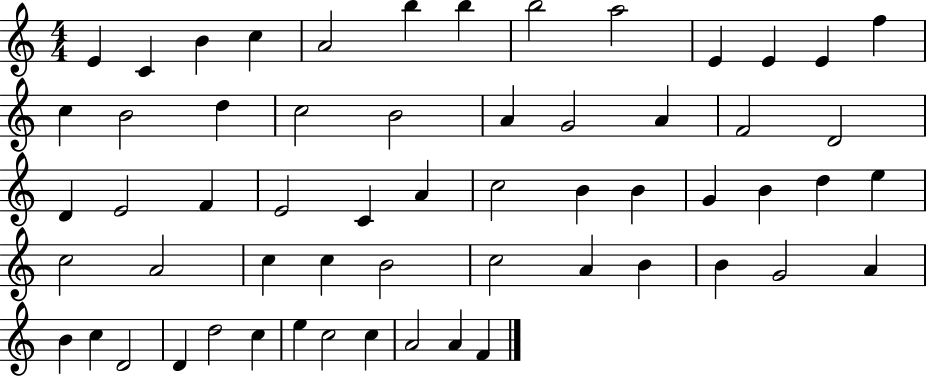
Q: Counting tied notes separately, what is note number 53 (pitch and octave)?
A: C5